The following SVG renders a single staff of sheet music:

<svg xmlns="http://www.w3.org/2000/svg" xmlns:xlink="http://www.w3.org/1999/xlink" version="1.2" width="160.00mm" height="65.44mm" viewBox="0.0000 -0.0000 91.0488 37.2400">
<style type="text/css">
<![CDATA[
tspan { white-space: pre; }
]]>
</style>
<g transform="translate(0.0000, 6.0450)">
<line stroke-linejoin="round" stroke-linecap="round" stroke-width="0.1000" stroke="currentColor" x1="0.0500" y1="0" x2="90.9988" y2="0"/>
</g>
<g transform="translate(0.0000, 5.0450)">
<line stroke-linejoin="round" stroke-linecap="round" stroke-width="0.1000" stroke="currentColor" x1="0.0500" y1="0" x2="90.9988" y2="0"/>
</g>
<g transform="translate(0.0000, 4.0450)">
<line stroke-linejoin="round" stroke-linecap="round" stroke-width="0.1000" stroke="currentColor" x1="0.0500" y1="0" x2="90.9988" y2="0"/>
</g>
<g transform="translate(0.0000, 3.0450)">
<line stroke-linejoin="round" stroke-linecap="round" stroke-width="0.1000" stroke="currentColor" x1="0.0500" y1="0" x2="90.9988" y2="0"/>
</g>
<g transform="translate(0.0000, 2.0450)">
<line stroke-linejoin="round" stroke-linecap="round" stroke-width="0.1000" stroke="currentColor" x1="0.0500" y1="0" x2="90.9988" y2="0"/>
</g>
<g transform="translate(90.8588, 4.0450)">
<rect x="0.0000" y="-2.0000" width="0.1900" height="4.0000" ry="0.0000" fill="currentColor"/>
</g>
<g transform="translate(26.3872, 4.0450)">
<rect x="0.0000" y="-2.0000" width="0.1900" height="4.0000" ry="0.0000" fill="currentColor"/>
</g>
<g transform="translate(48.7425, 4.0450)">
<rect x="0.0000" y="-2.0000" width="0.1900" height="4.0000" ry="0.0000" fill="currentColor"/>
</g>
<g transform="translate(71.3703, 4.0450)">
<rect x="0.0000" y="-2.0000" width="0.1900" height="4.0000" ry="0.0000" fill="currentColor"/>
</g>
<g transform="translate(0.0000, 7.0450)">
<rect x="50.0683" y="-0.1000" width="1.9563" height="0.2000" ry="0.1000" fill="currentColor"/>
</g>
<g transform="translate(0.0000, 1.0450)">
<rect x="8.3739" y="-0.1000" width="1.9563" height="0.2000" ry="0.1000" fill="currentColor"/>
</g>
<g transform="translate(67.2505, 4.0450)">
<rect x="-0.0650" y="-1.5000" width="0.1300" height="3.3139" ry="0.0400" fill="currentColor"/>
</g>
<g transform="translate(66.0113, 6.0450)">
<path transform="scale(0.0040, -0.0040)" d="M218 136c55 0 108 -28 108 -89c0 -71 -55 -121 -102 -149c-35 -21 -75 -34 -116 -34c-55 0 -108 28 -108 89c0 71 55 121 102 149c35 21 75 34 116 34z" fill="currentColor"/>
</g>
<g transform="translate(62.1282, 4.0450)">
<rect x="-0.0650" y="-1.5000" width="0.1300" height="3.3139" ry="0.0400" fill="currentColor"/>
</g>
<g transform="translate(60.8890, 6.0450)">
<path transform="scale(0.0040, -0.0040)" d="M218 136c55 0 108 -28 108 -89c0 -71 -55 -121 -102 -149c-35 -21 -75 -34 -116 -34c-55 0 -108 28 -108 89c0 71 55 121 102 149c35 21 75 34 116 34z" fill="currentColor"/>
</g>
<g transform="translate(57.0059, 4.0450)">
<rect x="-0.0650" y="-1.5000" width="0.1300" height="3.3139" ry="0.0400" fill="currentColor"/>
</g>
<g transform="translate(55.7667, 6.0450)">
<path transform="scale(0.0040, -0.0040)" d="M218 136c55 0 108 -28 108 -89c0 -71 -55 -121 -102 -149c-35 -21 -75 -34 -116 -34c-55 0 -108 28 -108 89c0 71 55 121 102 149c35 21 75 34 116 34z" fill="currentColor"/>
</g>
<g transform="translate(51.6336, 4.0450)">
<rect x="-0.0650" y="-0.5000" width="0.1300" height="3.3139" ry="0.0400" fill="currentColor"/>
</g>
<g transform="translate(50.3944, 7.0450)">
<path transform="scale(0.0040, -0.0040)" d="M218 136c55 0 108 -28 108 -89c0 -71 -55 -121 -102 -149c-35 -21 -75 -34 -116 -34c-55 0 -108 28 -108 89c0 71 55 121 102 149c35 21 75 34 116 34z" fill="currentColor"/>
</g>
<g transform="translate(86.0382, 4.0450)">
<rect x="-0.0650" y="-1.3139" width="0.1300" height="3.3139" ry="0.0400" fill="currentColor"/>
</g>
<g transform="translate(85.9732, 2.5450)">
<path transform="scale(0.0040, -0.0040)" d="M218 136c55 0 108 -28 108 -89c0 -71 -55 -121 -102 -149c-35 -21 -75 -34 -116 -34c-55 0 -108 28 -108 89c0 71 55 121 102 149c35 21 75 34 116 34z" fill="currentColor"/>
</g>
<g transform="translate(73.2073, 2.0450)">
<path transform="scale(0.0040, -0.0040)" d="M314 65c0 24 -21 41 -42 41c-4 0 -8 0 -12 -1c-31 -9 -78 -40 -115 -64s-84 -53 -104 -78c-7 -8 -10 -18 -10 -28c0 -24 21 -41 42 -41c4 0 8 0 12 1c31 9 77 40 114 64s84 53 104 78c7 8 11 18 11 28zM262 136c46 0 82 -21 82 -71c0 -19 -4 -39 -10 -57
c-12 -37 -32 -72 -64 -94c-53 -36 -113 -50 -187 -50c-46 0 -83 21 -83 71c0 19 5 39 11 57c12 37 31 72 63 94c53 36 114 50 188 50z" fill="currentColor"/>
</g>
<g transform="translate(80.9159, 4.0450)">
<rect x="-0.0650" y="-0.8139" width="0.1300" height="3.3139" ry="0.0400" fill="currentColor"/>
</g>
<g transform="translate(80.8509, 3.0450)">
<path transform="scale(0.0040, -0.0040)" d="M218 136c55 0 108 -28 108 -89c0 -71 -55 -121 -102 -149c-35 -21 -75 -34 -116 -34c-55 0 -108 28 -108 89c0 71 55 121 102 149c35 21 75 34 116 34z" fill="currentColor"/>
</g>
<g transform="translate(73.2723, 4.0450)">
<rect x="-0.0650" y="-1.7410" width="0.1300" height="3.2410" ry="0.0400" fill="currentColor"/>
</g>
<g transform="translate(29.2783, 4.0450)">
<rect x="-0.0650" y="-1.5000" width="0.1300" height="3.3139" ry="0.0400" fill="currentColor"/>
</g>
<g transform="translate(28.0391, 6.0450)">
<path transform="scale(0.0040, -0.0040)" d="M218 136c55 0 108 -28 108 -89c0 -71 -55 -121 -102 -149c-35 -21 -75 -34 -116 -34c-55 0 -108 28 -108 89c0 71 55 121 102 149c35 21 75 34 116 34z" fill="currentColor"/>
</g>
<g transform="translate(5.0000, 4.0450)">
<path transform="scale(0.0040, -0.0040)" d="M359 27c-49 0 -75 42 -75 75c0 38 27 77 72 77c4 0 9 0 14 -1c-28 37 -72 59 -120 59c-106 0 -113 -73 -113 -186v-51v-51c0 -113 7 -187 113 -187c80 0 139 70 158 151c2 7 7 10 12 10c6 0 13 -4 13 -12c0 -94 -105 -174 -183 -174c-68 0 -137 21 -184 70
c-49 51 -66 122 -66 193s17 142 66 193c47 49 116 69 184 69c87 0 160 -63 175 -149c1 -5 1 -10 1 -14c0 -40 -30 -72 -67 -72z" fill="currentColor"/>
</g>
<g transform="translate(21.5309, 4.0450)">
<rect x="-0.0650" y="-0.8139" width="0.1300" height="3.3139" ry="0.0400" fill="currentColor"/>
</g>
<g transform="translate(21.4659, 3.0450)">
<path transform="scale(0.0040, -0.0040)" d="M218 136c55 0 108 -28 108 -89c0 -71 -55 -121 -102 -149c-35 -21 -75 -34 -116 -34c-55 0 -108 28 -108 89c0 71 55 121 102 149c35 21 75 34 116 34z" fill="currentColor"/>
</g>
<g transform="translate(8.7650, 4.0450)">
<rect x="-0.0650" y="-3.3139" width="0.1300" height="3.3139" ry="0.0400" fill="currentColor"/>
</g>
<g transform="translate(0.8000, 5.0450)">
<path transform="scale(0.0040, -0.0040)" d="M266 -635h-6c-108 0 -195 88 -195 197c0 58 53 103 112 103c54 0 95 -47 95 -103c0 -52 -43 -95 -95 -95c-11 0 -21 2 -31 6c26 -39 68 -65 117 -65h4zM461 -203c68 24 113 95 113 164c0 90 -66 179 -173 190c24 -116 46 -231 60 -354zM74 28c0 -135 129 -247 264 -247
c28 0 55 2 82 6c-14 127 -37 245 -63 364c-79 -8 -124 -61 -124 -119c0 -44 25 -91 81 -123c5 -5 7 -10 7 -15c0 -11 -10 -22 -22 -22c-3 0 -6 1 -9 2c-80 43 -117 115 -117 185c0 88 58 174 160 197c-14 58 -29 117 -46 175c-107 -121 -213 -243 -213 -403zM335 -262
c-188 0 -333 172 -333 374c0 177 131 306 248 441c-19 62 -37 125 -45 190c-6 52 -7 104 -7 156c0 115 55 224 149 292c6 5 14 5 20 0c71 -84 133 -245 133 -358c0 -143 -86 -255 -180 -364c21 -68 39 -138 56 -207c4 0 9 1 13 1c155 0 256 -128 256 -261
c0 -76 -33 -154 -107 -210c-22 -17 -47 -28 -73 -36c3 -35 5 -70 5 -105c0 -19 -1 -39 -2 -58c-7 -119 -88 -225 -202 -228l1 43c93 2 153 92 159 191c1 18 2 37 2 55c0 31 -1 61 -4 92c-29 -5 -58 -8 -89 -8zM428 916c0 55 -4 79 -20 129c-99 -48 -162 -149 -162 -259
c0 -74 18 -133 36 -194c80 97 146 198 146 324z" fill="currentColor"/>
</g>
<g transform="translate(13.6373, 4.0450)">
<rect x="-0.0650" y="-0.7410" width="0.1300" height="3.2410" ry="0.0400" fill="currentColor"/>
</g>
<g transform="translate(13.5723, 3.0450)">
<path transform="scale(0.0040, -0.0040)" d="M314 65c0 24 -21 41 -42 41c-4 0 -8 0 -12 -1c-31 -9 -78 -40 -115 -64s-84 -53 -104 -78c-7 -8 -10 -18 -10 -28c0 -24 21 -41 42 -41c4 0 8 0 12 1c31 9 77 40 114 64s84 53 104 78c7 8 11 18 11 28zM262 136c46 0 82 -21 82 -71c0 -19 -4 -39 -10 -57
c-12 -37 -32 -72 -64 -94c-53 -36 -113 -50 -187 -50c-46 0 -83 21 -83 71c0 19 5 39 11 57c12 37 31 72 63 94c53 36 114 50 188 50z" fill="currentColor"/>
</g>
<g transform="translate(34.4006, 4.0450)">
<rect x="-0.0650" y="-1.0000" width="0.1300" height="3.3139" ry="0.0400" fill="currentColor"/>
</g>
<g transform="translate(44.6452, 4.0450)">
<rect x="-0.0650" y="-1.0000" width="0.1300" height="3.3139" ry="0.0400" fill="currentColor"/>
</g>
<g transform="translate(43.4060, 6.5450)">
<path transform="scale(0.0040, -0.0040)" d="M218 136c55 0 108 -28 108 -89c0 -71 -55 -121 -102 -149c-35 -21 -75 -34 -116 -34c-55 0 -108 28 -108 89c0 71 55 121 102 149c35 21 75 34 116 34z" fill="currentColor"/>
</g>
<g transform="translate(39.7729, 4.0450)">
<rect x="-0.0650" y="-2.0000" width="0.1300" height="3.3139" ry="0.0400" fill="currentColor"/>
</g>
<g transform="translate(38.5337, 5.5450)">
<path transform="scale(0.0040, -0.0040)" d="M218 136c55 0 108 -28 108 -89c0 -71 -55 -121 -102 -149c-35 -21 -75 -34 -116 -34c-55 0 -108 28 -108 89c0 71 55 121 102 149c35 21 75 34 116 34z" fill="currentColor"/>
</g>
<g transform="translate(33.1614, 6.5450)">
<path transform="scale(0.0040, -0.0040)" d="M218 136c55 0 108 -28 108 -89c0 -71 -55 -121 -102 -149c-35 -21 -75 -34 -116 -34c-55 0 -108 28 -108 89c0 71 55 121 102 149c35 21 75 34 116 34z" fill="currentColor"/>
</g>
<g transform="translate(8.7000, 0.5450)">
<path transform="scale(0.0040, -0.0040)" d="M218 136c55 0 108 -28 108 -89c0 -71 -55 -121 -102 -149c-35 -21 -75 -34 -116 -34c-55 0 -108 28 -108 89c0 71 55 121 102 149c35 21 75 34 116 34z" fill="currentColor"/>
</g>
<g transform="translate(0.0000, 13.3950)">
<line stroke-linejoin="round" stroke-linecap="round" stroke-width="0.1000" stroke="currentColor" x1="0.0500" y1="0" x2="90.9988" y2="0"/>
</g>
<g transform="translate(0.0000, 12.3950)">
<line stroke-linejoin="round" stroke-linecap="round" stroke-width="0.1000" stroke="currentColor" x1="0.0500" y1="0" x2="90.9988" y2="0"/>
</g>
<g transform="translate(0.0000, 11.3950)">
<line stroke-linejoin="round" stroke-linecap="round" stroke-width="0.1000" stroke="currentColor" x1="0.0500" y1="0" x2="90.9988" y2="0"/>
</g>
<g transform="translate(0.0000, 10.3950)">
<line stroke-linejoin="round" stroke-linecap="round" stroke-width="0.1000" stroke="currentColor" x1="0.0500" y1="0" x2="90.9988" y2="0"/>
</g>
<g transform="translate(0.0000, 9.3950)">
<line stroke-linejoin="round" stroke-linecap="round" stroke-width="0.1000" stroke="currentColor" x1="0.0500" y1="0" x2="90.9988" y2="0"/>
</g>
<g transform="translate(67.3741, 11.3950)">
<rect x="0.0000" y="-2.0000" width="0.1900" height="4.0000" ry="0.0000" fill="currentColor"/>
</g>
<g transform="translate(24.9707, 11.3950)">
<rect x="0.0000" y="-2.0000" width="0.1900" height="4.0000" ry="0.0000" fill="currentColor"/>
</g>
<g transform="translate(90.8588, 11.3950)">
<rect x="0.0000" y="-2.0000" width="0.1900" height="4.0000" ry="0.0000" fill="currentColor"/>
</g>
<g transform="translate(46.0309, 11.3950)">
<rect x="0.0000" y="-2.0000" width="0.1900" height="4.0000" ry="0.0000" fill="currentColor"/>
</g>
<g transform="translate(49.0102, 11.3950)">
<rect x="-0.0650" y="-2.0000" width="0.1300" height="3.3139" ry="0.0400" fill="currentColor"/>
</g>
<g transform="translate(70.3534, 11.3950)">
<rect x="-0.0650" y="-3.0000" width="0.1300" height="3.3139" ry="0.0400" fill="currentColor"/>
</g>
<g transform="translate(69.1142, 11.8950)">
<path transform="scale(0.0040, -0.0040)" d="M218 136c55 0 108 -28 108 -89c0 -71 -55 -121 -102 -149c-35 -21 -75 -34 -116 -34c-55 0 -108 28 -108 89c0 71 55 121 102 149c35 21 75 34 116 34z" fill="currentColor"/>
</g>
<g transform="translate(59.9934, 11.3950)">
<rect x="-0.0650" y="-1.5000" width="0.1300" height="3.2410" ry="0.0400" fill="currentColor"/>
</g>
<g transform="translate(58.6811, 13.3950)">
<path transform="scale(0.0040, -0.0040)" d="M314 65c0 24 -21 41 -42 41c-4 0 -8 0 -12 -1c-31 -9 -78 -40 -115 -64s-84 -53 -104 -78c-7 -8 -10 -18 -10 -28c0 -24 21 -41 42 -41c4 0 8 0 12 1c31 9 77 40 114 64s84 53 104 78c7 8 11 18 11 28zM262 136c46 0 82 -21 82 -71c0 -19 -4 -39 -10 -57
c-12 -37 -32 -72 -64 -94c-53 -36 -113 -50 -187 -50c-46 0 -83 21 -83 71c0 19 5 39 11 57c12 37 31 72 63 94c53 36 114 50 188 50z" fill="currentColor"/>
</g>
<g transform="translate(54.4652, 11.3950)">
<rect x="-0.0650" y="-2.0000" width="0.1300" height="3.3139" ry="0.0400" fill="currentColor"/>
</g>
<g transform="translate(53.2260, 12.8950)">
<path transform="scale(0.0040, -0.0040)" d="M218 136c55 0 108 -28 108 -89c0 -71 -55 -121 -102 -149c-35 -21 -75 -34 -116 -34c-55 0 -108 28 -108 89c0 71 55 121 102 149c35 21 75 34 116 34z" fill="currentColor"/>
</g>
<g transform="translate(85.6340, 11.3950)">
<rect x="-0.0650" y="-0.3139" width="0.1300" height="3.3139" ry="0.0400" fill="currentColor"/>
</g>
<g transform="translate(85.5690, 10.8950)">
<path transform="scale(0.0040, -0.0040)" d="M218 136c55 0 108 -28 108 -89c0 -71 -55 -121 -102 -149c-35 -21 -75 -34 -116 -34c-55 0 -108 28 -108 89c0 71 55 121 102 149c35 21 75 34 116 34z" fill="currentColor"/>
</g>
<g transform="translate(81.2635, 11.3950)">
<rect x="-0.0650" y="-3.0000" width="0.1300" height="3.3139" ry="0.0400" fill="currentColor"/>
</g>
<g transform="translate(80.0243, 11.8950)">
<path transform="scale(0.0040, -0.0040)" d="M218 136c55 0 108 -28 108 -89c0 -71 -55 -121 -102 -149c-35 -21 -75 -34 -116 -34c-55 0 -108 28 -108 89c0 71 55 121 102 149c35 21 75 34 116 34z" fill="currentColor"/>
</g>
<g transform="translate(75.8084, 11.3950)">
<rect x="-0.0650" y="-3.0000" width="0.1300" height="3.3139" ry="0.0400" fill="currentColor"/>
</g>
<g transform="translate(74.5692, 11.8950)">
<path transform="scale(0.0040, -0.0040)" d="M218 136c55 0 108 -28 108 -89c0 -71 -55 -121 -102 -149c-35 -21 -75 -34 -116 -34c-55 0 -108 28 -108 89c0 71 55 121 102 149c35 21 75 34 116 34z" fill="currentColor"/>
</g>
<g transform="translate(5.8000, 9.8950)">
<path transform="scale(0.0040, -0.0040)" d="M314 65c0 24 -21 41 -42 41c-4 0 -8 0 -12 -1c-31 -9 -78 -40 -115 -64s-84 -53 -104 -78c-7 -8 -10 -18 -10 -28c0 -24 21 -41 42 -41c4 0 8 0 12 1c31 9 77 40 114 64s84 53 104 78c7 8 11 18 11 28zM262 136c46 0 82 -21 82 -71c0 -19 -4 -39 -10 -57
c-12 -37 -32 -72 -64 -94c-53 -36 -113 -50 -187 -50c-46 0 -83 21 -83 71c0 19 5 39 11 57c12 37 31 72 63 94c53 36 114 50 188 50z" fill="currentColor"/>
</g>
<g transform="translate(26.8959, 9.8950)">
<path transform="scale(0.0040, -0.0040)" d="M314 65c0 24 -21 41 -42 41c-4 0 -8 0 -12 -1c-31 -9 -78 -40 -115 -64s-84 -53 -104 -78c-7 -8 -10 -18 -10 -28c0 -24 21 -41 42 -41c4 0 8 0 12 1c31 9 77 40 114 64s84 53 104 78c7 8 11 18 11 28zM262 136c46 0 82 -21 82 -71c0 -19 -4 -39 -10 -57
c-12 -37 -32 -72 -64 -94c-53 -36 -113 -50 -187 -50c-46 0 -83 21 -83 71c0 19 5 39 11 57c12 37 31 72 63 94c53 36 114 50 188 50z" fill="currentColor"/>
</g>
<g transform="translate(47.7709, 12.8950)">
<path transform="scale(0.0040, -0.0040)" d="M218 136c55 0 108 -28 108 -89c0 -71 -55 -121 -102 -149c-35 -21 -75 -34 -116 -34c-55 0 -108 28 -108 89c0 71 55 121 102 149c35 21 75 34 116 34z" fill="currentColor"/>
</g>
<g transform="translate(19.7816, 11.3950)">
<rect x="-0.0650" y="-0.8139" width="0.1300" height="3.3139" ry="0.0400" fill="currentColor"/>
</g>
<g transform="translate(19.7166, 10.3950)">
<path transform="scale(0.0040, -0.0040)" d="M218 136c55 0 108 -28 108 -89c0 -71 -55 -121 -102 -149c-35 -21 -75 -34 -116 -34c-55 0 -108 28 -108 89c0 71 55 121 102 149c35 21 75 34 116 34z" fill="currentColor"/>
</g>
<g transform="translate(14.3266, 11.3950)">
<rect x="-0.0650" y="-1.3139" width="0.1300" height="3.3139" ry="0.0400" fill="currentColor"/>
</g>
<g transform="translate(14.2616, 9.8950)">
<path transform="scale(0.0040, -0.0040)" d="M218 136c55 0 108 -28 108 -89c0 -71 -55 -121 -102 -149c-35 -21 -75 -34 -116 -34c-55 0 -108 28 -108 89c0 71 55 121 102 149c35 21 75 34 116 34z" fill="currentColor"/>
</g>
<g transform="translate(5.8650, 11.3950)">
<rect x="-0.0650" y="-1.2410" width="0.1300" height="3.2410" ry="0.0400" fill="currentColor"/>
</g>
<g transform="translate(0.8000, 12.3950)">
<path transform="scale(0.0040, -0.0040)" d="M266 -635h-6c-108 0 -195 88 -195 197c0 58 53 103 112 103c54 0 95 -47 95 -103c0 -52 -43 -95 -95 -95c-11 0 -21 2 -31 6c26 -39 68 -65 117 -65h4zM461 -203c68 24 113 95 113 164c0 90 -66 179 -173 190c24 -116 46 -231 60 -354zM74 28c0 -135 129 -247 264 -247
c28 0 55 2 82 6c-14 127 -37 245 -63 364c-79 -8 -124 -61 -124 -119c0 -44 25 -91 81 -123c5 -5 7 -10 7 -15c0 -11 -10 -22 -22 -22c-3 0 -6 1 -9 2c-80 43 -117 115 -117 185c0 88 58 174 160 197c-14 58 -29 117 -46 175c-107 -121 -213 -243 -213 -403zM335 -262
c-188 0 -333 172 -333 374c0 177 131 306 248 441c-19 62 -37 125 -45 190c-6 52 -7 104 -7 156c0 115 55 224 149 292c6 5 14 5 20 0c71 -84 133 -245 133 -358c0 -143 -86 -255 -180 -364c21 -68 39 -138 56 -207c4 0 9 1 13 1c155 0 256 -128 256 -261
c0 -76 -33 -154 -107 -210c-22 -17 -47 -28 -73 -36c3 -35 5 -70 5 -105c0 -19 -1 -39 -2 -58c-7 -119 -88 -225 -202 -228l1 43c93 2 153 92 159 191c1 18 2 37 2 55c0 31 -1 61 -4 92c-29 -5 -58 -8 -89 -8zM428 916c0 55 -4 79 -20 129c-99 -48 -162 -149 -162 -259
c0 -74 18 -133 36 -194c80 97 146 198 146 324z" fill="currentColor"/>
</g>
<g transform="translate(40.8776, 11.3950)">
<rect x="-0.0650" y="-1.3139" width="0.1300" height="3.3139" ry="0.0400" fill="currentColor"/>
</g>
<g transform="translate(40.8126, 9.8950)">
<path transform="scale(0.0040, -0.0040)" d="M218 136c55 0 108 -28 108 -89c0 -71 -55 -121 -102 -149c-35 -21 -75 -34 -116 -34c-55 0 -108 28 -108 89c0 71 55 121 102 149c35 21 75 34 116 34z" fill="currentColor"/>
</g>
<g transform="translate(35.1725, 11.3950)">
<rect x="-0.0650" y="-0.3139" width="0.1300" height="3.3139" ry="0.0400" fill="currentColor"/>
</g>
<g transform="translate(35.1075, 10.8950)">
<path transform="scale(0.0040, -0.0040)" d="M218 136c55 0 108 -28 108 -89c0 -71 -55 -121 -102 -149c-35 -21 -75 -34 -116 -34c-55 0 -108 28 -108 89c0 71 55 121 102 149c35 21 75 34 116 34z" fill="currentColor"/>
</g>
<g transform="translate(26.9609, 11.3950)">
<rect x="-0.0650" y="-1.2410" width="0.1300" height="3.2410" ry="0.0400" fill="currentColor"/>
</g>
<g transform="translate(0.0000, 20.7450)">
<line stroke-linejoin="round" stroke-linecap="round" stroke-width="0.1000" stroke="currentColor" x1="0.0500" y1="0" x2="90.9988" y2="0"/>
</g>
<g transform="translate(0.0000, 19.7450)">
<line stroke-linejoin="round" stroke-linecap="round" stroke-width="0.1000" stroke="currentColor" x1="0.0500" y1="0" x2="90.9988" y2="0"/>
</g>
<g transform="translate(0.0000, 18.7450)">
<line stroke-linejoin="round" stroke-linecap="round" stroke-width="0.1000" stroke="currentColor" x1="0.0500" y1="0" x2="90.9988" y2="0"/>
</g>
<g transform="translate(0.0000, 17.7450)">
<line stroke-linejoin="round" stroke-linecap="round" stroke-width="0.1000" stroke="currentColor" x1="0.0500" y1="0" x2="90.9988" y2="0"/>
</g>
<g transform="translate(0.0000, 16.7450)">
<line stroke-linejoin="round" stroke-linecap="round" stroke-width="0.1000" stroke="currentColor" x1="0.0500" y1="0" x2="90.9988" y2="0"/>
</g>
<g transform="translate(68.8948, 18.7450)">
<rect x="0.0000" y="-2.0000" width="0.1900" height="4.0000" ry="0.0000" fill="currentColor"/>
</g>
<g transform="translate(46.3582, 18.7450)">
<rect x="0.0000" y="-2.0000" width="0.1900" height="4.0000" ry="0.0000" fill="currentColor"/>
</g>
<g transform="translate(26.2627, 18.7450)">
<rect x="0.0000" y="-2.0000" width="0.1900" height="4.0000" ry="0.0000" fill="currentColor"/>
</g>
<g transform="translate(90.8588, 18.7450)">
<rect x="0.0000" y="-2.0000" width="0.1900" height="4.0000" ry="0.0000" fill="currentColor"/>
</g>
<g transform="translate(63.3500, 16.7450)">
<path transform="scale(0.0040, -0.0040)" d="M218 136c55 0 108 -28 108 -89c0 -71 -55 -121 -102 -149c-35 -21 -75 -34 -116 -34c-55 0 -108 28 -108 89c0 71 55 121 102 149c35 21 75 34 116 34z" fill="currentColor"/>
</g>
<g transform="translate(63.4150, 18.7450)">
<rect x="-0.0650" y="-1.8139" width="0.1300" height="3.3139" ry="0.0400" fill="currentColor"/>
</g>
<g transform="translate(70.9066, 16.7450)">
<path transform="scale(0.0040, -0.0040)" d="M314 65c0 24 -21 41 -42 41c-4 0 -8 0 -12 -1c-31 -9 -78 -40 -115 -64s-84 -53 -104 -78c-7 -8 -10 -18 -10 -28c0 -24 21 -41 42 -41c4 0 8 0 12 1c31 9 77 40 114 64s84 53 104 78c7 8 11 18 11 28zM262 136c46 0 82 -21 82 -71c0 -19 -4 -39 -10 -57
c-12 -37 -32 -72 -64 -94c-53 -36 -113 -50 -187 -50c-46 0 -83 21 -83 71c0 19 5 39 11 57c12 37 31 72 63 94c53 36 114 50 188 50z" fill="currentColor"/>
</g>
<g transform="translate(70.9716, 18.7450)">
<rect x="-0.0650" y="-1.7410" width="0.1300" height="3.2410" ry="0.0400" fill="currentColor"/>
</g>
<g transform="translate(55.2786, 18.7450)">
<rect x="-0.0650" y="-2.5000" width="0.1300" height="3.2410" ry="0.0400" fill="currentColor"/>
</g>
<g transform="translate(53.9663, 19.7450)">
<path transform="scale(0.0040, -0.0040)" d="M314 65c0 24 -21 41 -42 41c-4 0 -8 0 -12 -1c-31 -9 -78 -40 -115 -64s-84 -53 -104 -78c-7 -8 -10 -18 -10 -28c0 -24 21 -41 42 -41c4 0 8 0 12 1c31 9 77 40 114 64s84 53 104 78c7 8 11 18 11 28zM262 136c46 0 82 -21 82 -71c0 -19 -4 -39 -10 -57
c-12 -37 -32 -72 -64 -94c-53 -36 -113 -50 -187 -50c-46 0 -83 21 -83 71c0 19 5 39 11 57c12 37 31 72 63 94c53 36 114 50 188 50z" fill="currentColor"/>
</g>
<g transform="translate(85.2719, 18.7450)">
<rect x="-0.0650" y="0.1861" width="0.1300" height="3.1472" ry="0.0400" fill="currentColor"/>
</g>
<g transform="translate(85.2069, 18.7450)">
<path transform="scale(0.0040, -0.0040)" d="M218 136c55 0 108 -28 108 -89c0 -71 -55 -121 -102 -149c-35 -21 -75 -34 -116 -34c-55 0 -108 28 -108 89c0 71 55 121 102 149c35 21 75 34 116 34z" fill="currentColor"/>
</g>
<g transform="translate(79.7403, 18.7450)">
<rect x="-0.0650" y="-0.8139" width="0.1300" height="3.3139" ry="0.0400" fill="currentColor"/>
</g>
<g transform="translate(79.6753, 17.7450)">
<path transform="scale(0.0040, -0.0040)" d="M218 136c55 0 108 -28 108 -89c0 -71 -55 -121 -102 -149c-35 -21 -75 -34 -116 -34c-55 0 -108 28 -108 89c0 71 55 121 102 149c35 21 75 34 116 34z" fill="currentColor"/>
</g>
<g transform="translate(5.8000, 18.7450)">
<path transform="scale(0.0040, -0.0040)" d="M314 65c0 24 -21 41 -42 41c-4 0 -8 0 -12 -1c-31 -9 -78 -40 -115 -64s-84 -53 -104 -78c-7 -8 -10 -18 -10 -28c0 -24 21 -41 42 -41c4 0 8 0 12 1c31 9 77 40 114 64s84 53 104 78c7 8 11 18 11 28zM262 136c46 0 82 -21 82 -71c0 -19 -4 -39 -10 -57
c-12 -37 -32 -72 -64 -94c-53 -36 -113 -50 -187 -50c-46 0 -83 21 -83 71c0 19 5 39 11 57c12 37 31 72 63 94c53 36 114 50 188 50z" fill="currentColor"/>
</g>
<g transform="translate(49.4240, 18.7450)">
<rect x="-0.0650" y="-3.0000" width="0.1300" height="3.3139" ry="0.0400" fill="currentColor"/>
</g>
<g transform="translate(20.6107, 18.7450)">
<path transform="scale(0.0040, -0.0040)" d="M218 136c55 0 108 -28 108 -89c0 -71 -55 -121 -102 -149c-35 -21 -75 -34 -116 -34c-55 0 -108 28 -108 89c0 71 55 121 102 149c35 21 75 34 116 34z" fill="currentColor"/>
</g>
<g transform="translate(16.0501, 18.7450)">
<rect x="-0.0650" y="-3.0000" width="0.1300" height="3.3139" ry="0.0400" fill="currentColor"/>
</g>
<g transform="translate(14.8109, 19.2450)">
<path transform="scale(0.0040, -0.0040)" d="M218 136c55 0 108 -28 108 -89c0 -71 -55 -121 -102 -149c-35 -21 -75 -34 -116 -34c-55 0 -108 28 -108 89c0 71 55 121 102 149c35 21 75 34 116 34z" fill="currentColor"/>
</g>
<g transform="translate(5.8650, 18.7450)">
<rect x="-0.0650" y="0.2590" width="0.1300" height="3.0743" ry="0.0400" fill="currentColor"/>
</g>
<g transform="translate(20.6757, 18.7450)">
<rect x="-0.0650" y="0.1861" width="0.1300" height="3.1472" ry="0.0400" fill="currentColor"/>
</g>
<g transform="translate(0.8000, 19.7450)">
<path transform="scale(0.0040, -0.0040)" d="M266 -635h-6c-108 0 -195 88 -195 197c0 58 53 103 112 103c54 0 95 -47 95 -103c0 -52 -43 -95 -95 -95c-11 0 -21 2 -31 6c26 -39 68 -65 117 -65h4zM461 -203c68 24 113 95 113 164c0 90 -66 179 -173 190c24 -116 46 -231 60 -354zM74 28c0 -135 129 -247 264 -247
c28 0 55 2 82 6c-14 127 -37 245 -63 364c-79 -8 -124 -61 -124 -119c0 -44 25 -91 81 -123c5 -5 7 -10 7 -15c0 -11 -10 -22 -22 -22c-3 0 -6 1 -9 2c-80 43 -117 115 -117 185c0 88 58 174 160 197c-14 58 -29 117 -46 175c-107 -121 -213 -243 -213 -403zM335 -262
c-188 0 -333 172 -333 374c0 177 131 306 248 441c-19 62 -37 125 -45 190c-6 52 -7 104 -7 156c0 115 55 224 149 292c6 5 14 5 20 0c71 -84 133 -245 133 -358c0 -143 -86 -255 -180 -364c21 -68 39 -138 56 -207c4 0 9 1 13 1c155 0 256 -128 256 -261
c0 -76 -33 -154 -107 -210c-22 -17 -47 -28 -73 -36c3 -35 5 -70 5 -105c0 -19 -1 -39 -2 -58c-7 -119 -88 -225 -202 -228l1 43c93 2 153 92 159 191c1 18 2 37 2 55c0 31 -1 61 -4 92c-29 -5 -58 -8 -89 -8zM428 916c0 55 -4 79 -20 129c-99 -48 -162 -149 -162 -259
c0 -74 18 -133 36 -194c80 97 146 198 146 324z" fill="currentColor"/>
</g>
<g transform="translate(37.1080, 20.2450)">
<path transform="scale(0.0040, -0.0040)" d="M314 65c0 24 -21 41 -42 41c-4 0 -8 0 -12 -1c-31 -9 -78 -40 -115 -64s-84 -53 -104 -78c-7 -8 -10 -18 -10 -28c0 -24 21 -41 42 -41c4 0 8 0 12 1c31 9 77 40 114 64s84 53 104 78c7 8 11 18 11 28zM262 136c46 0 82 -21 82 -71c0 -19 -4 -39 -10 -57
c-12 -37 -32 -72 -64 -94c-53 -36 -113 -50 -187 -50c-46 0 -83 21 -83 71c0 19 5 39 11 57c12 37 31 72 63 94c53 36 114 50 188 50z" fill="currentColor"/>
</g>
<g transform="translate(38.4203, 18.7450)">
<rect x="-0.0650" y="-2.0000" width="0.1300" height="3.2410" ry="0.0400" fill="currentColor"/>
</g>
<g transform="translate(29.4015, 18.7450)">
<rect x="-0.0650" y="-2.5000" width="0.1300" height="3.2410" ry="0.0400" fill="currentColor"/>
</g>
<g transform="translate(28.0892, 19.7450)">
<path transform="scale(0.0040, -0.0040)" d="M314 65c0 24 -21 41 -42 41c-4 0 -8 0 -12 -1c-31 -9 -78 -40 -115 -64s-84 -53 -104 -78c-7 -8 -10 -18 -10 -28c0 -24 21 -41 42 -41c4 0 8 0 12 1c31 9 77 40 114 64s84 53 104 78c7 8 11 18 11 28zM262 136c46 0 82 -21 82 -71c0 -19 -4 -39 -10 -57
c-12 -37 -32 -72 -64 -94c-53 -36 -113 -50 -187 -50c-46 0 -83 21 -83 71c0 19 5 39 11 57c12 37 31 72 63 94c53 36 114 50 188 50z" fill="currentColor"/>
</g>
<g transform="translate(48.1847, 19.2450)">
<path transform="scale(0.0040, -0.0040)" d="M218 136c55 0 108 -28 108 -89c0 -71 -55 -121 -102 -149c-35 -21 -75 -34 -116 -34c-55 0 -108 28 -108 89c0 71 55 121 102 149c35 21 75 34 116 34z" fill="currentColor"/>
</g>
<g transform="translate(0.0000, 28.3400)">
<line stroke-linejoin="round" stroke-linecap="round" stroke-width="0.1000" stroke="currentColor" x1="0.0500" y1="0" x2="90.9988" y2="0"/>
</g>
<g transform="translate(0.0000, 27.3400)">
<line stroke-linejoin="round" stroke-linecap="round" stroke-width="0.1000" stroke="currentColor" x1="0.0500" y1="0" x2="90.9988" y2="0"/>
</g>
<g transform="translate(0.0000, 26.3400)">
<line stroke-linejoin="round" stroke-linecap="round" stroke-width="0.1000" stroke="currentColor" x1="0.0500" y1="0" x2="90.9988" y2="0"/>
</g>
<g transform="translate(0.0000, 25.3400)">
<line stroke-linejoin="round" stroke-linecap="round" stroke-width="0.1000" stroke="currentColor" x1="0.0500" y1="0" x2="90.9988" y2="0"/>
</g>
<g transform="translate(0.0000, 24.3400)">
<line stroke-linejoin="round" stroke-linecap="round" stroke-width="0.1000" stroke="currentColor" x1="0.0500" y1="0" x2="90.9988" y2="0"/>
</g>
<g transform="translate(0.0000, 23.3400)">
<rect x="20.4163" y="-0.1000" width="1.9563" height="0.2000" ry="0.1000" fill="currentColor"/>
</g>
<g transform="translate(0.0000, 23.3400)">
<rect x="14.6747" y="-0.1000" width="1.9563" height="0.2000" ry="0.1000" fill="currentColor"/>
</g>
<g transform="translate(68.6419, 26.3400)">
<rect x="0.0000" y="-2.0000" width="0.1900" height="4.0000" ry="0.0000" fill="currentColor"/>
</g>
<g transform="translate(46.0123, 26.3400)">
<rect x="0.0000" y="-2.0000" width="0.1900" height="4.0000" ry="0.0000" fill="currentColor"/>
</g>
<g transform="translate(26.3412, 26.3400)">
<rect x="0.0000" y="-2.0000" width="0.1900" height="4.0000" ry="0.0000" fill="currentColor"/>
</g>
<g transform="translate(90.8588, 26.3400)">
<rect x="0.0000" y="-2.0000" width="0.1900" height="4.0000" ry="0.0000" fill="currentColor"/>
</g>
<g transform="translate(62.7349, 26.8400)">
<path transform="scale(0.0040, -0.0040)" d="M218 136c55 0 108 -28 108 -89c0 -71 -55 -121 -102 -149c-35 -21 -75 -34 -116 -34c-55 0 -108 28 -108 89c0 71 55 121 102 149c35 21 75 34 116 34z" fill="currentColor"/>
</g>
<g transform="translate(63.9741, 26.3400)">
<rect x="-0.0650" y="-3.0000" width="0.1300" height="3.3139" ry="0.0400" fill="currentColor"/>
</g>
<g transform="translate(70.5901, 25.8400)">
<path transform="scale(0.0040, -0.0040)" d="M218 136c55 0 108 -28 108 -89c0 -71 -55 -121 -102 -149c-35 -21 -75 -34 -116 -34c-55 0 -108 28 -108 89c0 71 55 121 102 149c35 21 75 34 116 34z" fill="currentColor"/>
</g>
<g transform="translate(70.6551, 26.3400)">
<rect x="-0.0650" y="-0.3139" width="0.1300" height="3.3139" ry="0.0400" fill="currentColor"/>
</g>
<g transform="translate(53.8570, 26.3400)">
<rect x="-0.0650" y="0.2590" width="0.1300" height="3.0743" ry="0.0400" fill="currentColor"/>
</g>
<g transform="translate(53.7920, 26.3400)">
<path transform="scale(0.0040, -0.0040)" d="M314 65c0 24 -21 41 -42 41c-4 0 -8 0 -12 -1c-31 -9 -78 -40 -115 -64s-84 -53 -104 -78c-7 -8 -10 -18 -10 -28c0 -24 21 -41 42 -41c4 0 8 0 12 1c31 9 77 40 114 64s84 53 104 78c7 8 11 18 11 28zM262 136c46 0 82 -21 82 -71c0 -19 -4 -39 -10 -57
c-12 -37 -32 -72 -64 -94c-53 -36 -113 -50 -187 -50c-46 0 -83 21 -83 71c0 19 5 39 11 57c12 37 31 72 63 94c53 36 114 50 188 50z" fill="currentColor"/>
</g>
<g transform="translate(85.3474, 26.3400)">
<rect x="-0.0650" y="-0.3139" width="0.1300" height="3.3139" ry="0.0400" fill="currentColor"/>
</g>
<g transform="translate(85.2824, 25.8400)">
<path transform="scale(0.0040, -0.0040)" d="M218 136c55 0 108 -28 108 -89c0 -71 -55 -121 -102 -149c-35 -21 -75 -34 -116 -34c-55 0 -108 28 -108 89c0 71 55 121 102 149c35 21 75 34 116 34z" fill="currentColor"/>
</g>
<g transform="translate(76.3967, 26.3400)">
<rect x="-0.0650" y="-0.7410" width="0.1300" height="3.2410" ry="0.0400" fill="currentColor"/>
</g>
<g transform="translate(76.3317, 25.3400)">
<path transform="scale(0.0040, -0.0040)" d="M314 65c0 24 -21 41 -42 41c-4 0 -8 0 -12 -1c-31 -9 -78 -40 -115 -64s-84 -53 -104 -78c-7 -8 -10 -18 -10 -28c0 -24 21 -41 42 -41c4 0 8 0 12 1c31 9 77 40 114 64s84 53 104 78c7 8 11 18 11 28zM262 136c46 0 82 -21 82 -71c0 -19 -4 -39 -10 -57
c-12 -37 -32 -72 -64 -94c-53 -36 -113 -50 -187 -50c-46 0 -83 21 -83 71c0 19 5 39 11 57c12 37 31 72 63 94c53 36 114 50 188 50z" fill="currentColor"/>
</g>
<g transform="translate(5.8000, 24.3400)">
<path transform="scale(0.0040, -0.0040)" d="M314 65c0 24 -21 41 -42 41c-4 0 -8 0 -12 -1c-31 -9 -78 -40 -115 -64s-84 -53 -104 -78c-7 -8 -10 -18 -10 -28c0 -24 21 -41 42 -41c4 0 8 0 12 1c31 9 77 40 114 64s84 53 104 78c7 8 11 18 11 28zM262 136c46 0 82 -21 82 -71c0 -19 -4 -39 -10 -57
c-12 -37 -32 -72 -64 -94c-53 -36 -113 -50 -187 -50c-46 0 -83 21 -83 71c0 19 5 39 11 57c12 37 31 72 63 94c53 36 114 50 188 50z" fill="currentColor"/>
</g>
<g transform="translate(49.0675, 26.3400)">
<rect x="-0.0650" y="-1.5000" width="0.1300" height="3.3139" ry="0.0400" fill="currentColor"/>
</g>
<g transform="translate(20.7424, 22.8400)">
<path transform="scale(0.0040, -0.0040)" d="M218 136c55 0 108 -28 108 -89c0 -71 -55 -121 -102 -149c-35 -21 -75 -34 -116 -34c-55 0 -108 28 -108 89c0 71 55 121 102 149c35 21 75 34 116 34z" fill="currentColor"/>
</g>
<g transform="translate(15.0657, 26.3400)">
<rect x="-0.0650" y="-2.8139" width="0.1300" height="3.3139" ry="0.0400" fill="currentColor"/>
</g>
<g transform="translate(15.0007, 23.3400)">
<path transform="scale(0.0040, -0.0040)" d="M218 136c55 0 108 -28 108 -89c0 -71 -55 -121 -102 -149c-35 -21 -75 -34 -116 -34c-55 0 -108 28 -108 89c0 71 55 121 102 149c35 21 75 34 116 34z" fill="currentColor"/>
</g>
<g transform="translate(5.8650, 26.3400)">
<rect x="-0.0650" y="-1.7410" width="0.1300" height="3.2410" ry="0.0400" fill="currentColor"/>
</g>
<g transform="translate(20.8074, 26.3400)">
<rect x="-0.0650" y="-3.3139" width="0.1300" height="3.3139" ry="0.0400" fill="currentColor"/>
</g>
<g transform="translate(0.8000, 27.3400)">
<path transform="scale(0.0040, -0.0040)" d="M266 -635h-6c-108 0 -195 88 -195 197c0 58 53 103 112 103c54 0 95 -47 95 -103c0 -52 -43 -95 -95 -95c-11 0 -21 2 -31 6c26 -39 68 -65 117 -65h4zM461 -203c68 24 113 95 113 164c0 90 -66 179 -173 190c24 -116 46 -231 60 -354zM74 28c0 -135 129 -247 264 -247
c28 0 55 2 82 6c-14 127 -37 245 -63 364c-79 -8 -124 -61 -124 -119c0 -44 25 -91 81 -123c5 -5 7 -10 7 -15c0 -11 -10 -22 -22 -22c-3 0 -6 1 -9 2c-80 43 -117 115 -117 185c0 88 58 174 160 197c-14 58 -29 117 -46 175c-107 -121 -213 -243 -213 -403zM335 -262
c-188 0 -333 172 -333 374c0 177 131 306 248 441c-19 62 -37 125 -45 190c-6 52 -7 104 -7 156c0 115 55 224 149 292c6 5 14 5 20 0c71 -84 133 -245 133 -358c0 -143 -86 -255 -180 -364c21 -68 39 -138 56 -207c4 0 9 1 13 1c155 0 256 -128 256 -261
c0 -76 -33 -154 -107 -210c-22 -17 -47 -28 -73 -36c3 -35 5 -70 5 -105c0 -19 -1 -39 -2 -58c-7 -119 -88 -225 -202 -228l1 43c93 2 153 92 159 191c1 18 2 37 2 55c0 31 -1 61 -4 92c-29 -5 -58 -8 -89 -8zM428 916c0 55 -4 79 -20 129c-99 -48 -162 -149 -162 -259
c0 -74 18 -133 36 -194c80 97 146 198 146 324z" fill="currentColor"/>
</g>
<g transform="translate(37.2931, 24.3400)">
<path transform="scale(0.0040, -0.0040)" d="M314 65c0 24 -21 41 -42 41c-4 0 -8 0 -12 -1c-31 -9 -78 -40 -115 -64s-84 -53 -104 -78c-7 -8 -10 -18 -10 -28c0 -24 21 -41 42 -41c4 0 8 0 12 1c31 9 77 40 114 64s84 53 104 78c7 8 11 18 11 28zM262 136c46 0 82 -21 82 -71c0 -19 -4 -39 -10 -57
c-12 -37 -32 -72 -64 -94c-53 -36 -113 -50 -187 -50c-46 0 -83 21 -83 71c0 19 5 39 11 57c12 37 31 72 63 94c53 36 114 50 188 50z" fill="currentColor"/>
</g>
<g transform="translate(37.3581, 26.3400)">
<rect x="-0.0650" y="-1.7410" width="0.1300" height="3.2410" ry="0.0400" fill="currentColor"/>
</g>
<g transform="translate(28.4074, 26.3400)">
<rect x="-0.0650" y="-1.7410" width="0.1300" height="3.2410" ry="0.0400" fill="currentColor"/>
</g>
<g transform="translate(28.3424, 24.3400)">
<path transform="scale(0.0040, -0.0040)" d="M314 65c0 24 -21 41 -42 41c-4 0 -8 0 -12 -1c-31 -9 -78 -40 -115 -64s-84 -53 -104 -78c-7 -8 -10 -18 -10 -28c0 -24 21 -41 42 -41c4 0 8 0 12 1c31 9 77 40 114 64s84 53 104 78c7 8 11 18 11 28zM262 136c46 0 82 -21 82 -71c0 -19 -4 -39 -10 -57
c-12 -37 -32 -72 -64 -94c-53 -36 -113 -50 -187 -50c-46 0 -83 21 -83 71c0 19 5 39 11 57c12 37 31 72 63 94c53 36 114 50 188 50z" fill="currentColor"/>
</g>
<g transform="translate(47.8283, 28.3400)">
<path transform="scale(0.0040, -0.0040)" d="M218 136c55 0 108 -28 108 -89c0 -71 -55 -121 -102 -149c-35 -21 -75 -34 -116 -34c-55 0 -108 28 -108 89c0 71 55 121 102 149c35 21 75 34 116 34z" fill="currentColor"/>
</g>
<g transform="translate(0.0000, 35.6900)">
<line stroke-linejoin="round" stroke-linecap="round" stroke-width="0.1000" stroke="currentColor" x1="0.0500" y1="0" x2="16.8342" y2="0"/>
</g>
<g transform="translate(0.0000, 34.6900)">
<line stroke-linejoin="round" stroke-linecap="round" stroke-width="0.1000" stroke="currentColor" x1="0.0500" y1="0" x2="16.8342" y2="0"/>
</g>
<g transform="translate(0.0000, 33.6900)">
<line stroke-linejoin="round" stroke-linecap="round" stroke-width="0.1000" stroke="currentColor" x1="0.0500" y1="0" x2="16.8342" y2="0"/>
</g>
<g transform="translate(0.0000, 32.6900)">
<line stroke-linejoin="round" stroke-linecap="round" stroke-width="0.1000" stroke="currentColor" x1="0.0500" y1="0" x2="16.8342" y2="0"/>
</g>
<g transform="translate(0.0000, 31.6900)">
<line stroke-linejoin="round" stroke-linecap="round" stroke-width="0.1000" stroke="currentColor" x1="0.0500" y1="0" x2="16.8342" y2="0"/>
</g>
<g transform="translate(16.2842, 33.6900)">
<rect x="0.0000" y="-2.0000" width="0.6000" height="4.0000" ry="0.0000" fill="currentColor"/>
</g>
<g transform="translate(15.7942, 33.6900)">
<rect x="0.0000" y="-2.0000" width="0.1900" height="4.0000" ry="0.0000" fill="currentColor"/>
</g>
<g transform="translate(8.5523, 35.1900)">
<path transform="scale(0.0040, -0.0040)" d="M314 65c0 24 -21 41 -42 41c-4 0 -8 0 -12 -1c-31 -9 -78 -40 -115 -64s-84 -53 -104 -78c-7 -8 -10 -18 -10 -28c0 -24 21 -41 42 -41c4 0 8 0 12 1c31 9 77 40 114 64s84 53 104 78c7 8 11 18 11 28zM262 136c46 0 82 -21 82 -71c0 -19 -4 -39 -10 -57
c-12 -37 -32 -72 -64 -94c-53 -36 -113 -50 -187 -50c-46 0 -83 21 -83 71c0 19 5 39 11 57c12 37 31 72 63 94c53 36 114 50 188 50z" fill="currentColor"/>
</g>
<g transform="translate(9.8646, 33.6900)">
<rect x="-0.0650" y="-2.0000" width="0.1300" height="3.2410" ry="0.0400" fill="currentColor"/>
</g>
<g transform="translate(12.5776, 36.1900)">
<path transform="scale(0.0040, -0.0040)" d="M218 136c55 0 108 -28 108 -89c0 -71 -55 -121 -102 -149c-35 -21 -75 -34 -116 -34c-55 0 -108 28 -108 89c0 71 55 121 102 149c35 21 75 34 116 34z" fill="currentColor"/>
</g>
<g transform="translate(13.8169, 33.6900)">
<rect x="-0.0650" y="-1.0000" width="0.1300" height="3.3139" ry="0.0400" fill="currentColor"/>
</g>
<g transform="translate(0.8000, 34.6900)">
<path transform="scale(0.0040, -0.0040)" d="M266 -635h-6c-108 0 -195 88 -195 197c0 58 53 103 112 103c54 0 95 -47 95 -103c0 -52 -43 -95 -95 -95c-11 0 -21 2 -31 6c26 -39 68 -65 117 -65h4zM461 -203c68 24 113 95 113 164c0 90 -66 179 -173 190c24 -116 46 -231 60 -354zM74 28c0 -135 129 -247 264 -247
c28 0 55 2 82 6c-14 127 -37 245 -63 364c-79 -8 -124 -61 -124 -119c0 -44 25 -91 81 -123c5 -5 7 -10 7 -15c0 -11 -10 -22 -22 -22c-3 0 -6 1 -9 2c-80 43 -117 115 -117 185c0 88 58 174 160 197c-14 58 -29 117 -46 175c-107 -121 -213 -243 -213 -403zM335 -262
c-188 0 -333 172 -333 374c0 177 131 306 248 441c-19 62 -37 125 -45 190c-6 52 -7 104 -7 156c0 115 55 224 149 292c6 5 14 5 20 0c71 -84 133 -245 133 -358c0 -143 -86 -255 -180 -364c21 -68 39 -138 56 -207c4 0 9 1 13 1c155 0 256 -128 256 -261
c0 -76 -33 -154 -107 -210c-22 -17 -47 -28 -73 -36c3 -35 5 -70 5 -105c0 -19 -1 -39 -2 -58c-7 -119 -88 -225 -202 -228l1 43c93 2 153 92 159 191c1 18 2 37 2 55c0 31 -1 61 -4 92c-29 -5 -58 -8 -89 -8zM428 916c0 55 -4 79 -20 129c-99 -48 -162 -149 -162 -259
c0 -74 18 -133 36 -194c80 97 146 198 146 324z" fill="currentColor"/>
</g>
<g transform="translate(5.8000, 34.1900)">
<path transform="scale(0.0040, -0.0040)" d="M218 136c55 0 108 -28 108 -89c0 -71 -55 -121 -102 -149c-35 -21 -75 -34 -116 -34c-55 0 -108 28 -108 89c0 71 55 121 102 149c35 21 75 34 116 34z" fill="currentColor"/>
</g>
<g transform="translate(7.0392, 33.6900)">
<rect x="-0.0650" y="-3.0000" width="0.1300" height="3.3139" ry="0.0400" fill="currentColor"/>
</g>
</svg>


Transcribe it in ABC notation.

X:1
T:
M:C
L:1/8
K:C
b2 d4 d2 | E2 D2 F2 D2 | C2 E2 E2 E2 | f4 d2 e2 |
e4 e2 d2 | e4 c2 e2 | F2 F2 E4 | A2 A2 A2 c2 |
B4 A2 B2 | G4 F4 | A2 G4 f2 | f4 d2 B2 |
f4 a2 b2 | f4 f4 | E2 B4 A2 | c2 d4 c2 |
A2 F4 D2 |]